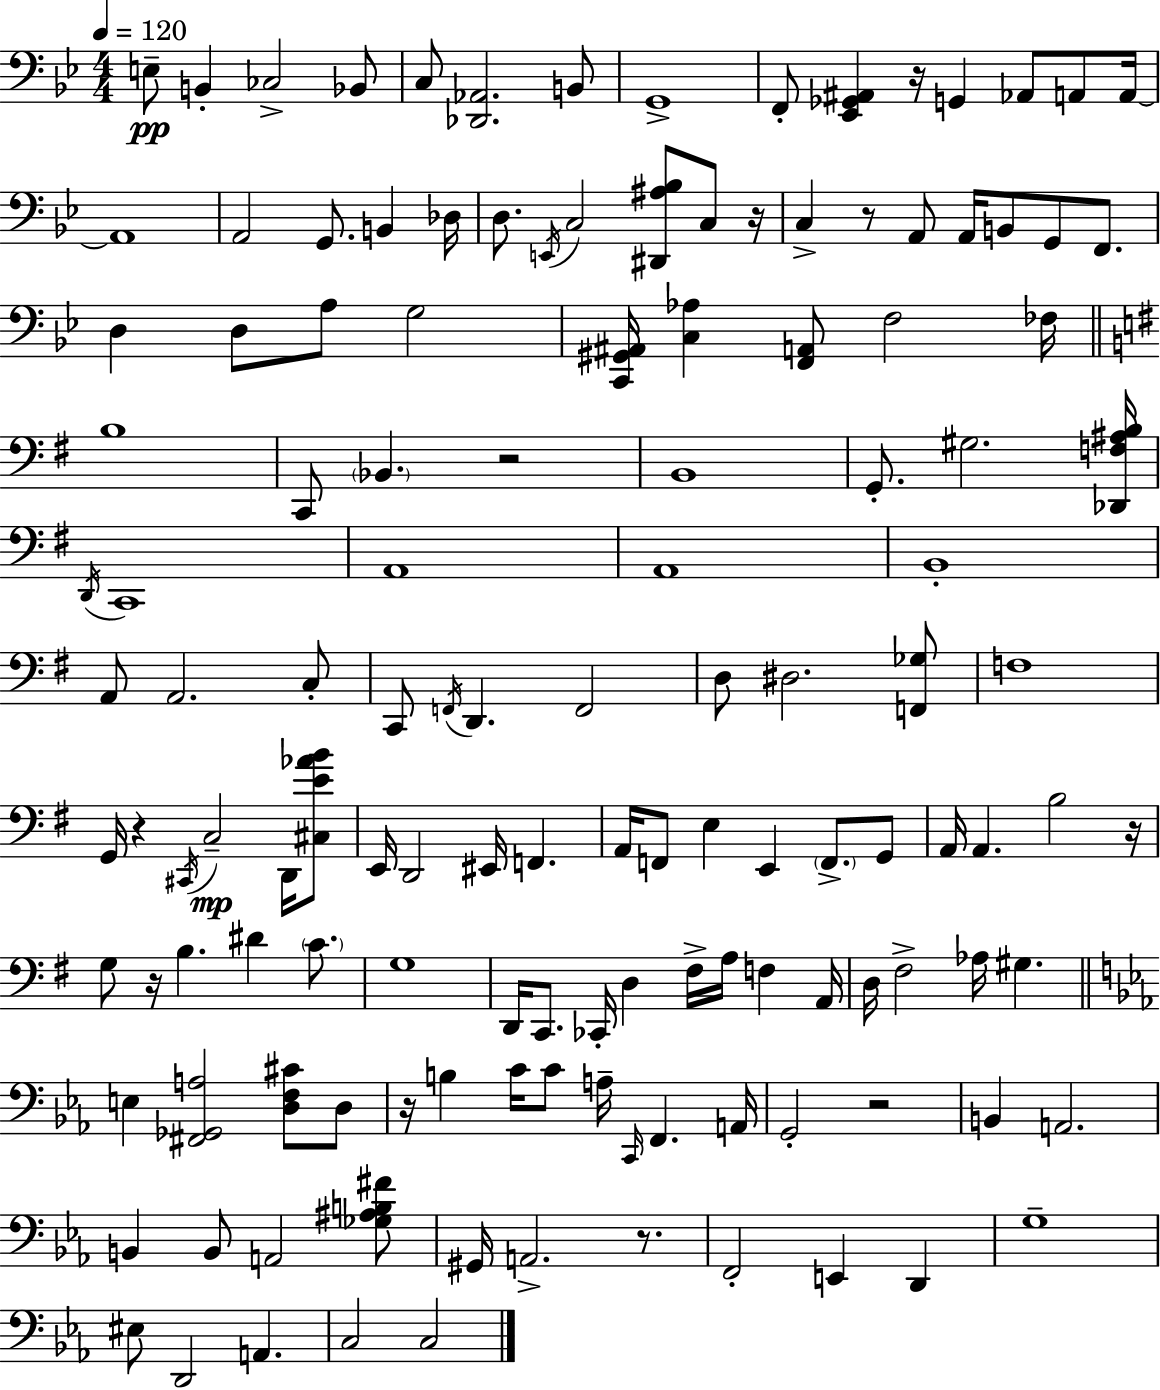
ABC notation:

X:1
T:
M:4/4
L:1/8
Q:1/4=120
K:Bb clef=bass
!pp!!tenuto!=E, .=B,,2 !accent!_C,4 _B,, | C, [_D,,_A,,]6 =B,, | !accent!G,,8 | .F,, [E,,_G,,^A,,]2 z/2 =G,,2 _A,, =A,, =A,,/2- |
A,,8 | A,,4 G,,3/2 =B,,2 _D,/2 | D,3/2 {/=E,,/2} C,4 [^D,,^A,B,] C, z/2 | !accent!C,2 z A,, A,,/2 =B,, G,, F,,3/2 |
D,2 D, A, G,4 | [C,,^G,,^A,,]/2 [C,_A,]2 [F,,=A,,] F,4 _F,/2 ||
K:G clef=bass
B,8 | C,, _B,,3 z4 | B,,8 | .G,,3/2 ^G,6 [_D,,=F,^A,B,]/2 |
{/D,,/2} C,,8 | A,,8 | A,,8 | .B,,8 |
A,, A,,6 .C, | C,, {/=F,,/2} D,,3 =F,,4 | D, ^D,6 [=F,,_G,] | =F,8 |
G,,/2 z2 {/^C,,/2} !mp!!tenuto!=C,4 D,,/2 [^C,E_AB] | E,,/2 D,,4 ^E,,/2 =F,,3 | A,,/2 =F,, E,2 E,,2 !accent!=F,,3/2 G,, | A,,/2 A,,3 B,4 z/2 |
G, z/2 B,3 ^D2 C3/2 | G,8 | D,,/2 C,,3/2 ._C,,/2 D,2 !accent!F,/2 A,/2 =F,2 A,,/2 | D,/2 !accent!F,4 _A,/2 ^G,3 ||
K:Eb clef=bass
=E,2 [^F,,_G,,=A,]4 [D,=F,^C] D, | z/2 =B,2 C/2 C !tenuto!=A,/2 {C,,/2} F,,3 =A,,/2 | .G,,4 z4 | =B,,2 =A,,6 |
=B,,2 =B,, =A,,4 [_G,^A,=B,^F] | ^G,,/2 !accent!=A,,6 z3/2 | .F,,4 =E,,2 D,,2 | !tenuto!G,8 |
^E, D,,4 =A,,3 | C,4 C,4 |]